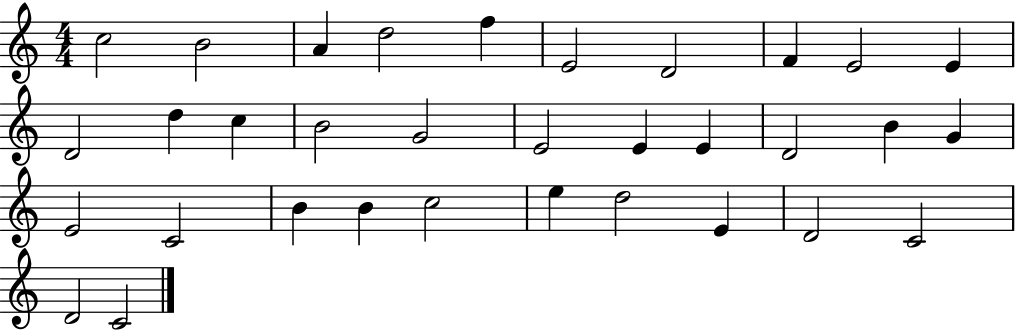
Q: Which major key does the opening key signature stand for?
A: C major